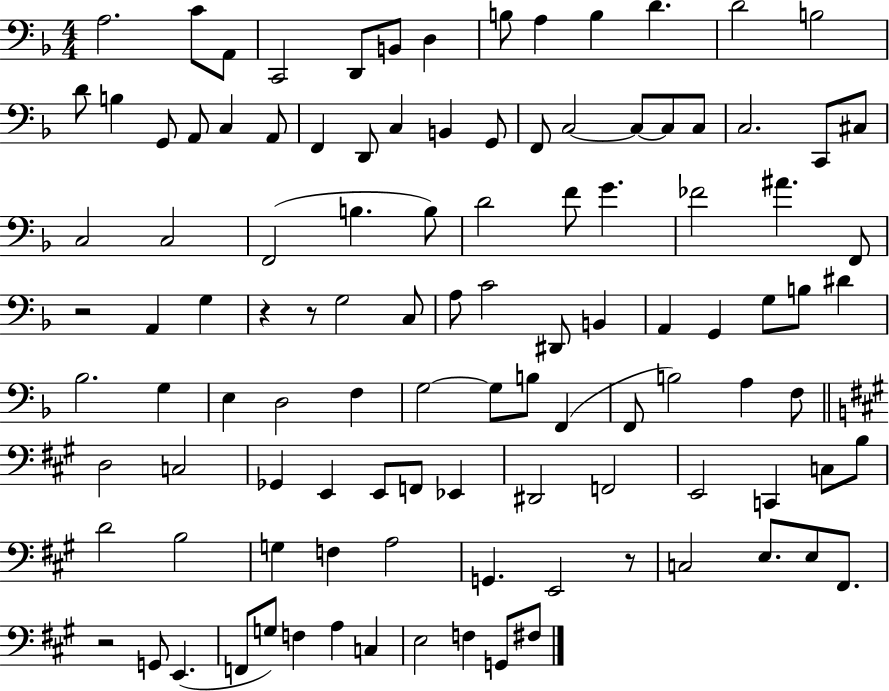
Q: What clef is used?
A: bass